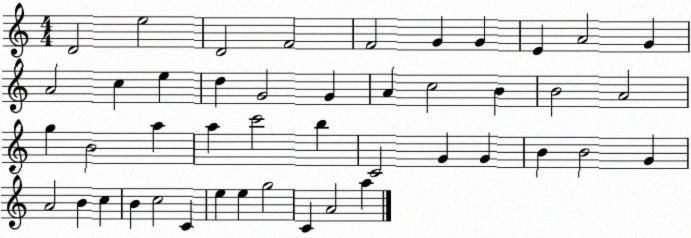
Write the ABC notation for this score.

X:1
T:
M:4/4
L:1/8
K:C
D4 e4 | D4 F4 | F4 G2 G2 | E2 A4 G2 |
A4 c2 e2 | d2 G4 G2 | A2 c4 B2 | B4 A4 |
g2 B4 a2 | a2 c'4 b2 | C4 G2 G2 | B2 B4 G2 |
A4 B2 c2 | B2 c4 C2 | e2 e2 g4 | C2 A4 a2 |]